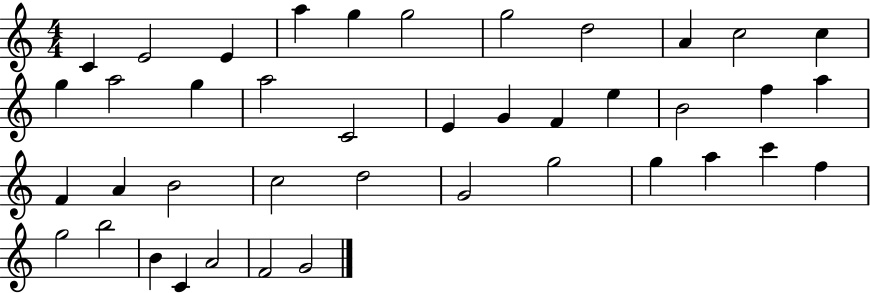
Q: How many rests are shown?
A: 0